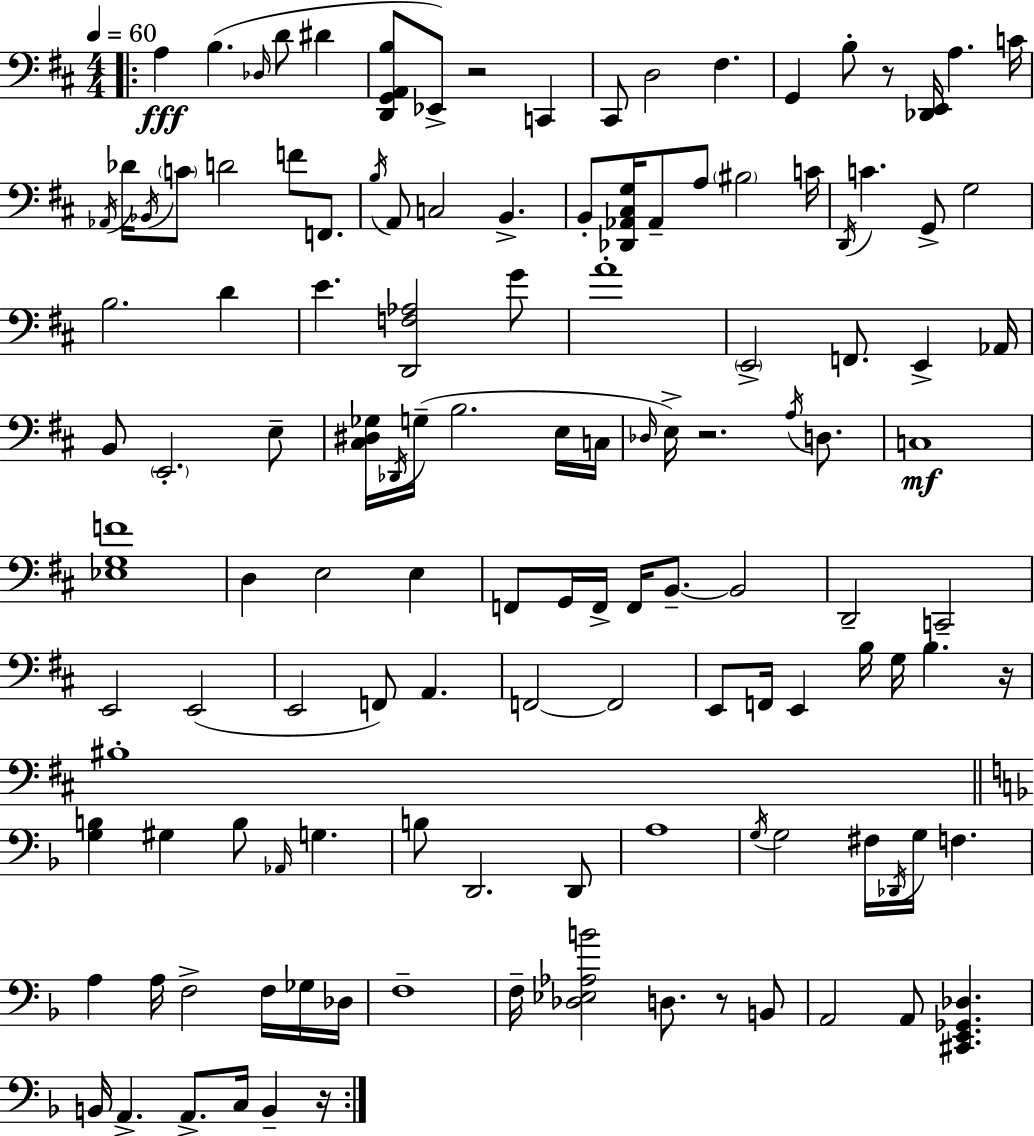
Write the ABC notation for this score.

X:1
T:
M:4/4
L:1/8
Q:1/4=60
K:D clef=bass
|: !fff!A,2 (B,3 {_D,/2} =D ^D2 | [D,,G,,A,,B,] !accent!_E,,) z4 =C,,2 | C,, D,4 F,3 | G,,2 .B, z [_D,,E,,]/2 A,3 =C/2 |
{/_A,,/2} _D/2 {/_B,,/2} =C =D4 =F =F,,3/2 | {/B,/2} A,, =C,4 !accent!B,,3 | .B,, [_D,,_A,,C,G,]/2 !tenuto!_A,, =A, ^B,4 =C/2 | {/D,,/2} =C3 !accent!G,, G,4 |
B,6 D2 | E3 [D,,=F,_A,]4 G | .A8 | !accent!E,,4 =F,,3/2 !accent!E,,2 _A,,/2 |
B,, .E,,6 !tenuto!E, | [C,^D,_G,]/2 {/_D,,/2} (!tenuto!=G,/2 B,6 E,/2 =C,/2 | {_D,/2} !accent!E,/2) z6 {/A,/2} =D,3/2 | !mf!=C,8 |
[_E,G,=F]8 | D,2 E,4 E,2 | =F,, G,,/2 !accent!=F,,/2 =F,,/2 !tenuto!B,,3/2- B,,4 | !tenuto!D,,4 !tenuto!=C,,4 |
E,,4 (E,,4 | E,,4 =F,,) A,,3 | =F,,4- =F,,4 | E,, =F,,/2 E,,2 B,/2 G,/2 B,3 z/2 |
.^B,8 ||
K:F clef=bass
[G,=B,]2 ^G,2 =B, {_A,,/2} =G,3 | =B, D,,6 D,, | A,8 | {/G,/2} G,4 ^F,/2 {/_D,,/2} G,/2 =F,3 |
A,2 A,/2 !accent!F,4 F,/2 _G,/2 _D,/2 | !tenuto!F,8 | !tenuto!F,/2 [_D,_E,_A,=B]4 =D,3/2 z =B,, | A,,4 A,, [^C,,E,,_G,,_D,]3 |
=B,,/2 !accent!A,,3 !accent!A,,3/2 C,/2 !tenuto!=B,,2 z/2 :|